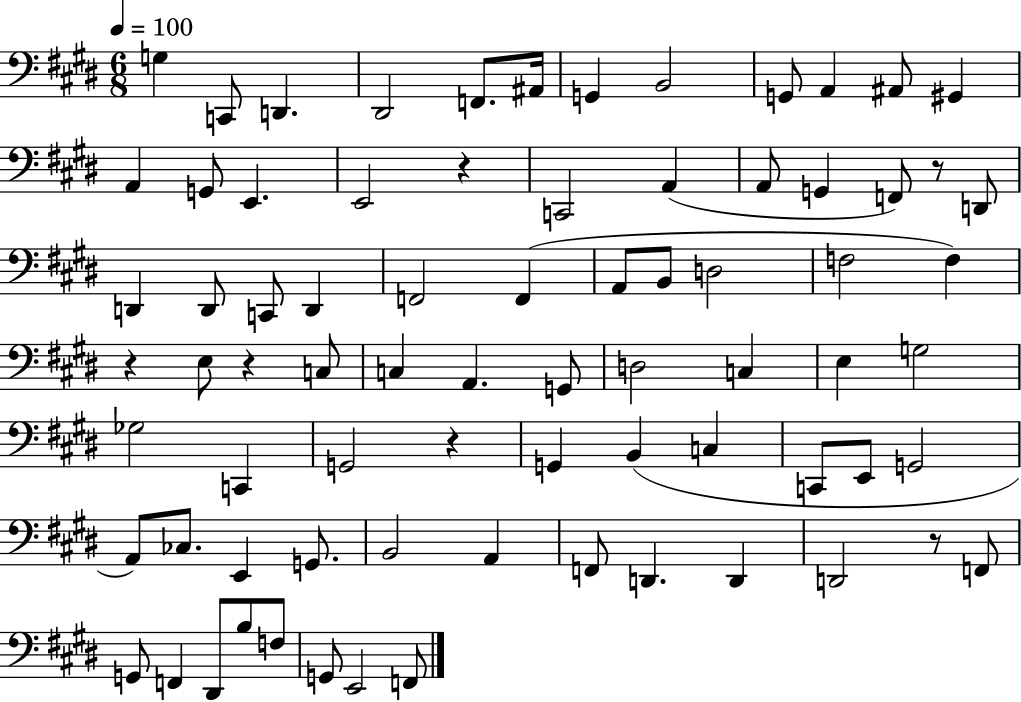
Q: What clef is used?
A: bass